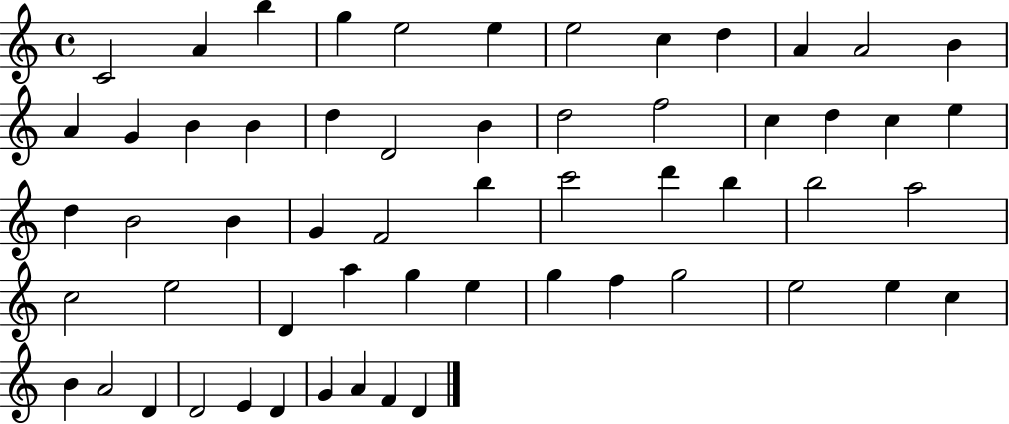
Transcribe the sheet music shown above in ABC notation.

X:1
T:
M:C
L:1/8
K:C
C4 A2 b2 | g2 e4 e2 | e4 c2 d2 | A2 A4 B2 |
A2 G2 B2 B2 | d2 D4 B2 | d4 f4 | c2 d2 c2 e2 |
d2 B4 B2 | G2 F4 b2 | c'4 d'2 b2 | b4 a4 |
c4 e4 | D2 a2 g2 e2 | g2 f2 g4 | e4 e2 c2 |
B2 A4 D2 | D4 E2 D2 | G2 A2 F2 D2 |]